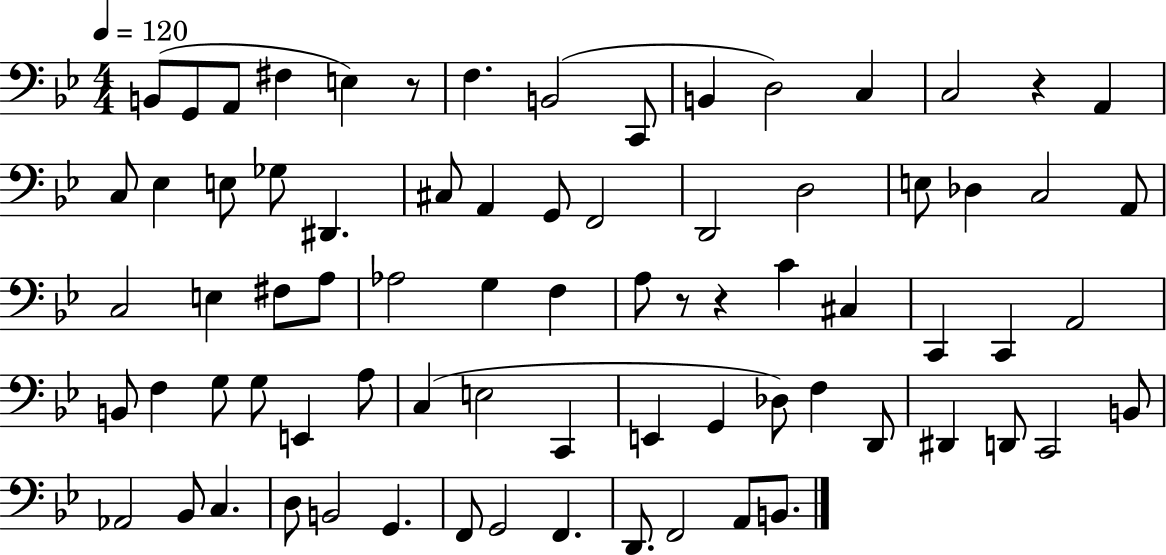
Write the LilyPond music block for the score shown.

{
  \clef bass
  \numericTimeSignature
  \time 4/4
  \key bes \major
  \tempo 4 = 120
  b,8( g,8 a,8 fis4 e4) r8 | f4. b,2( c,8 | b,4 d2) c4 | c2 r4 a,4 | \break c8 ees4 e8 ges8 dis,4. | cis8 a,4 g,8 f,2 | d,2 d2 | e8 des4 c2 a,8 | \break c2 e4 fis8 a8 | aes2 g4 f4 | a8 r8 r4 c'4 cis4 | c,4 c,4 a,2 | \break b,8 f4 g8 g8 e,4 a8 | c4( e2 c,4 | e,4 g,4 des8) f4 d,8 | dis,4 d,8 c,2 b,8 | \break aes,2 bes,8 c4. | d8 b,2 g,4. | f,8 g,2 f,4. | d,8. f,2 a,8 b,8. | \break \bar "|."
}